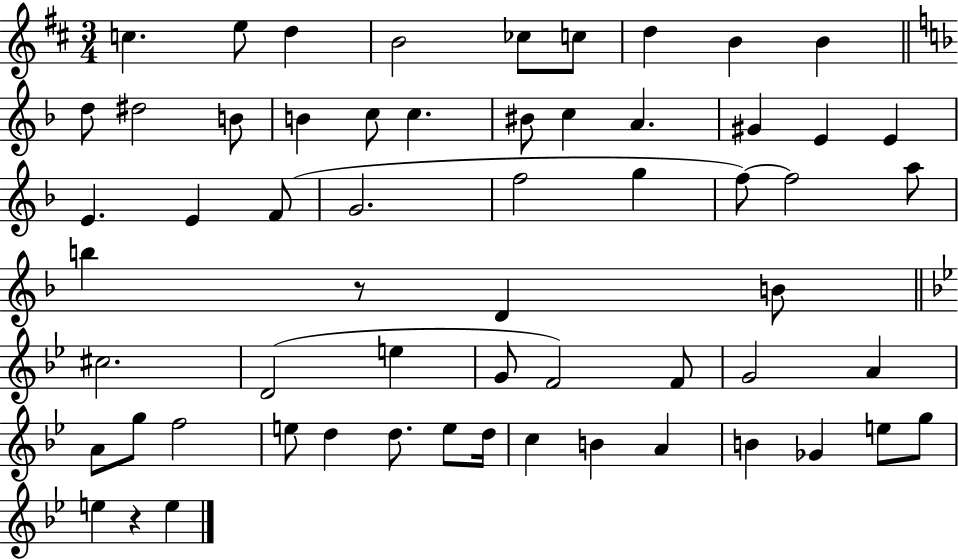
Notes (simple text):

C5/q. E5/e D5/q B4/h Cb5/e C5/e D5/q B4/q B4/q D5/e D#5/h B4/e B4/q C5/e C5/q. B#4/e C5/q A4/q. G#4/q E4/q E4/q E4/q. E4/q F4/e G4/h. F5/h G5/q F5/e F5/h A5/e B5/q R/e D4/q B4/e C#5/h. D4/h E5/q G4/e F4/h F4/e G4/h A4/q A4/e G5/e F5/h E5/e D5/q D5/e. E5/e D5/s C5/q B4/q A4/q B4/q Gb4/q E5/e G5/e E5/q R/q E5/q